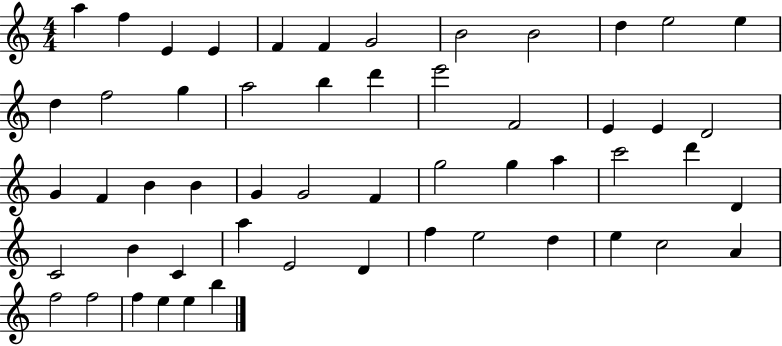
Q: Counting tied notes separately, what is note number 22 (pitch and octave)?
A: E4